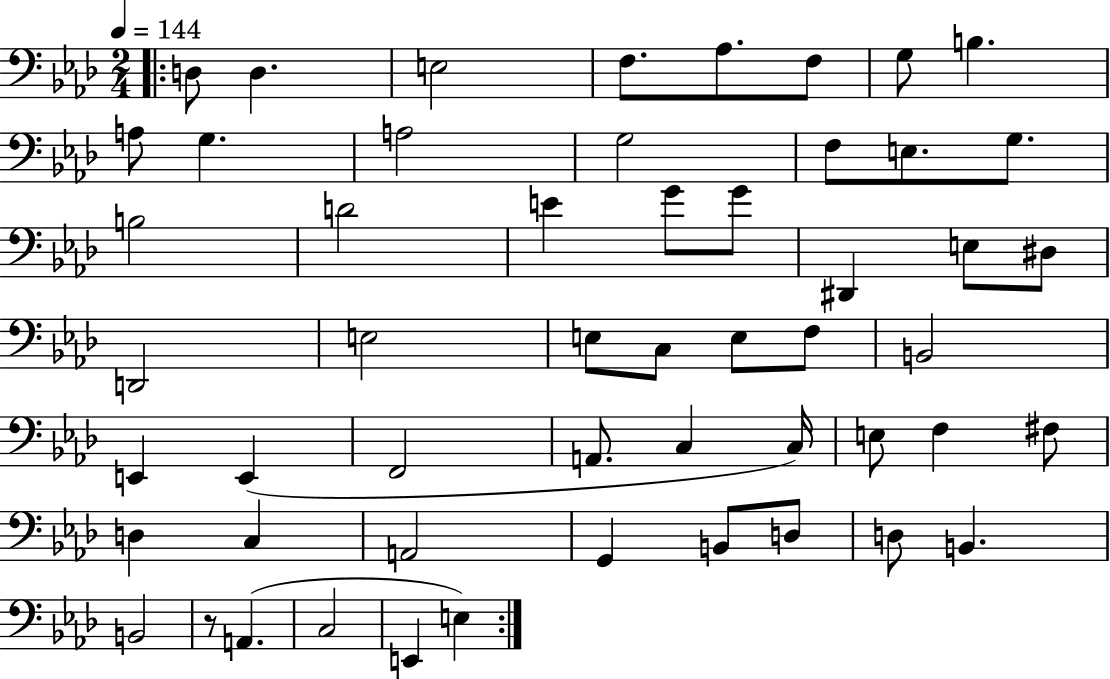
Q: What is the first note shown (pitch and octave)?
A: D3